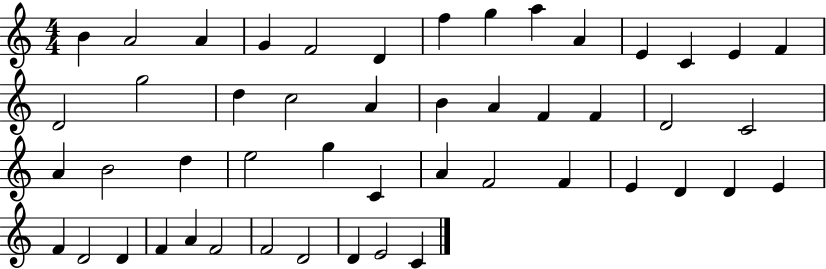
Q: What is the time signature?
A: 4/4